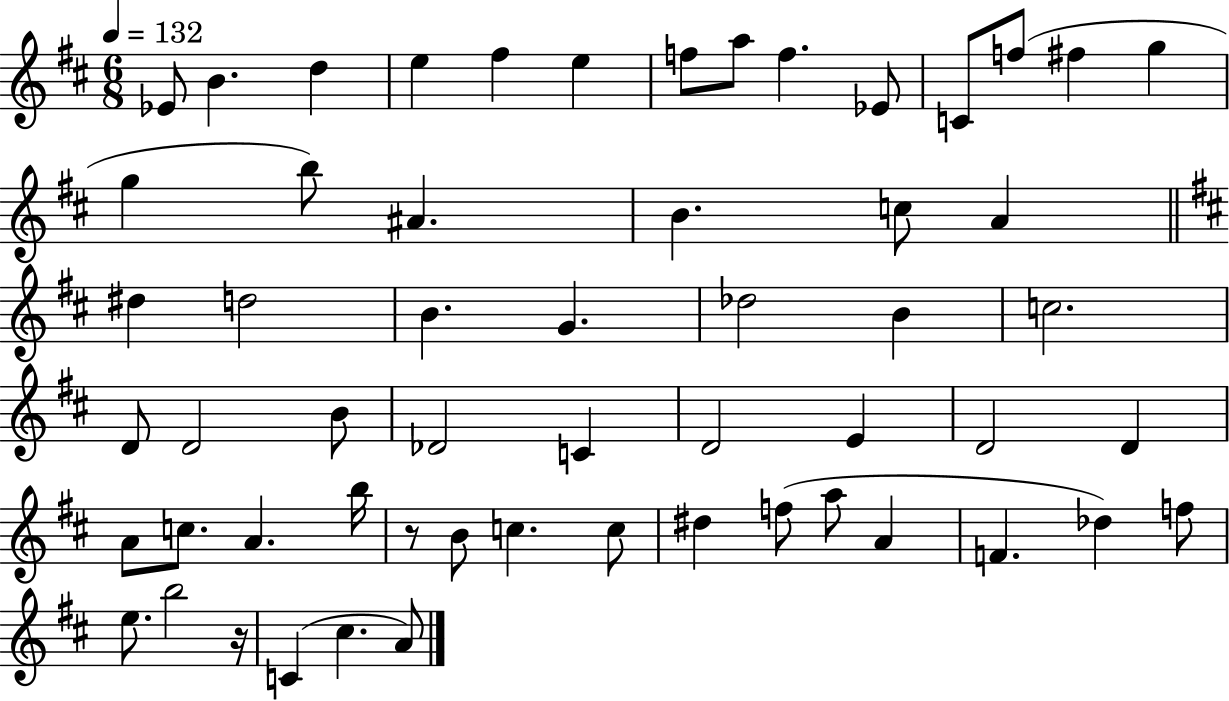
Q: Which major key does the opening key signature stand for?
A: D major